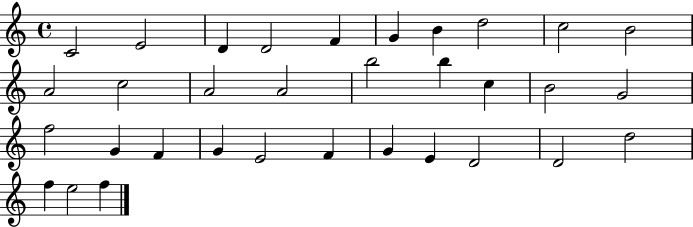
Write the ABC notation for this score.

X:1
T:
M:C
L:1/8
K:C
C4 E4 | D2 D4 F2 | G2 B2 d4 | c4 B4 |
A4 c4 | A4 A4 | b4 b2 c2 | B4 G4 |
f4 G2 F2 | G2 E4 F2 | G2 E2 D4 | D4 d4 |
f2 e4 f2 |]